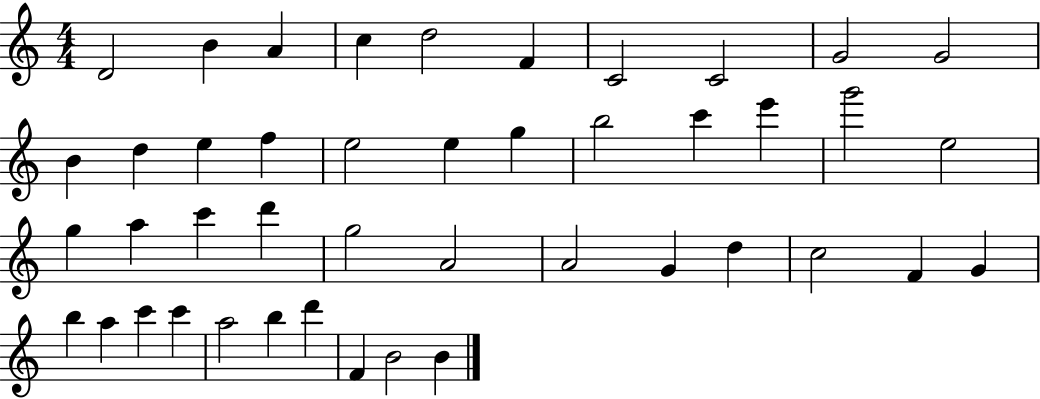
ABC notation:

X:1
T:
M:4/4
L:1/8
K:C
D4 B2 A2 | c2 d4 F2 | C4 C4 | G4 G4 |
B2 d2 e2 f2 | e4 e2 g2 | b4 c'2 e'2 | g'4 e4 |
g2 a2 c'2 d'2 | g4 A4 | A4 G2 d2 | c4 F2 G2 |
b2 a2 c'2 c'2 | a4 b2 d'2 | F2 B4 B2 |]